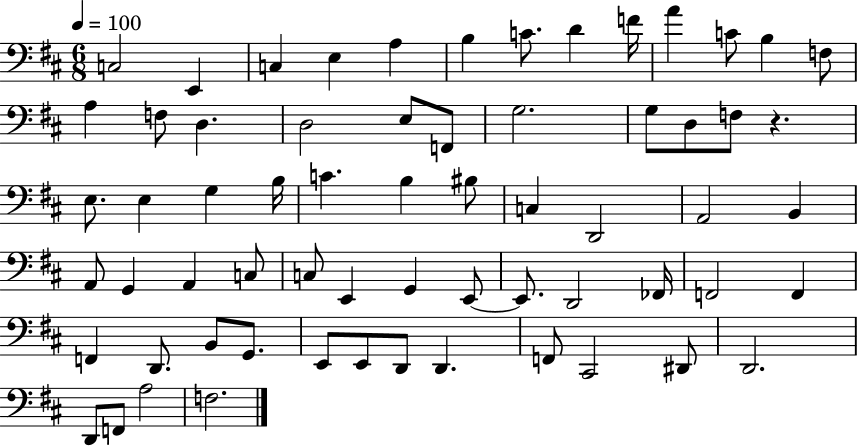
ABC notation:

X:1
T:
M:6/8
L:1/8
Q:1/4=100
K:D clef=bass
=C,4 E,,2 | =C,2 E,2 A,2 | B,2 =C3/2 D2 =F/2 | A2 =C B,2 =F, |
A,2 =F, D,3 | D,4 E, =F,, | G,6 | G, D, =F, z3 |
E,3/2 E,2 G,2 B,/2 | =C3 B,2 ^B, | =C,2 D,,4 | A,,4 B,,2 |
A,, G,,2 A,,2 =C, | =C, E,,2 G,,2 E,,- | E,,3/2 D,,4 _F,,/2 | =F,,4 =F,,2 |
=F,,2 D,,3/2 B,, G,,3/2 | E,, E,, D,, D,,3 | =F,, C,,4 ^D,, | D,,6 |
D,, =F,, A,4 | =F,6 |]